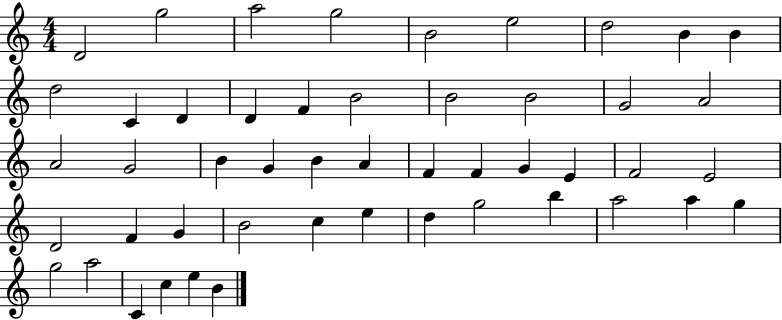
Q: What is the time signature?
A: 4/4